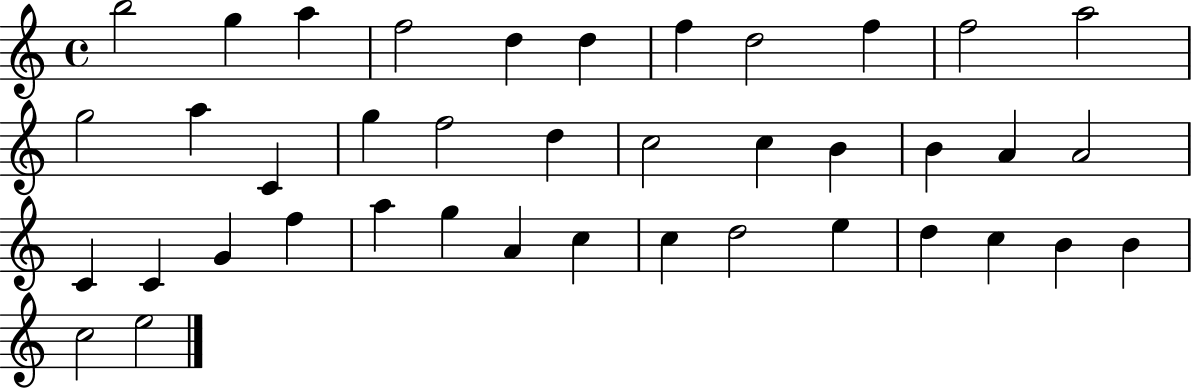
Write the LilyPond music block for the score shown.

{
  \clef treble
  \time 4/4
  \defaultTimeSignature
  \key c \major
  b''2 g''4 a''4 | f''2 d''4 d''4 | f''4 d''2 f''4 | f''2 a''2 | \break g''2 a''4 c'4 | g''4 f''2 d''4 | c''2 c''4 b'4 | b'4 a'4 a'2 | \break c'4 c'4 g'4 f''4 | a''4 g''4 a'4 c''4 | c''4 d''2 e''4 | d''4 c''4 b'4 b'4 | \break c''2 e''2 | \bar "|."
}